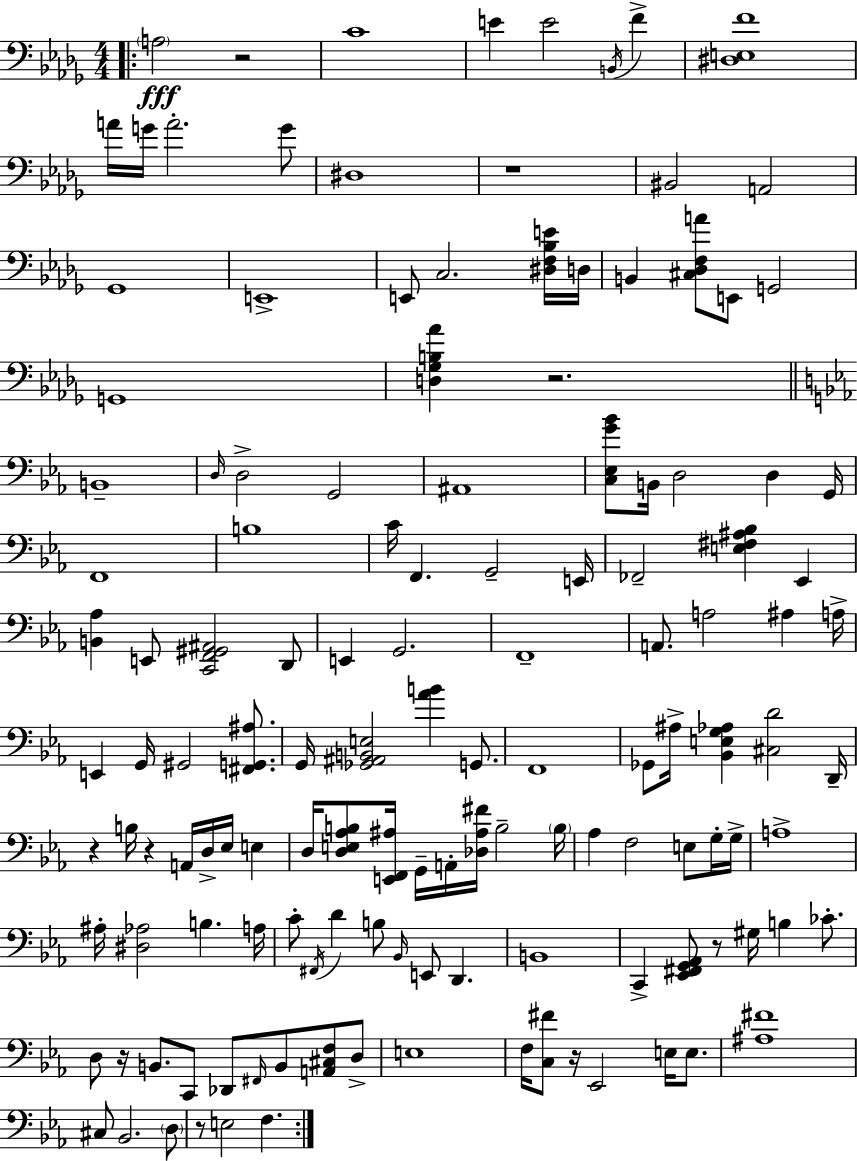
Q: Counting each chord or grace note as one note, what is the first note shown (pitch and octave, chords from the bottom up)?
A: A3